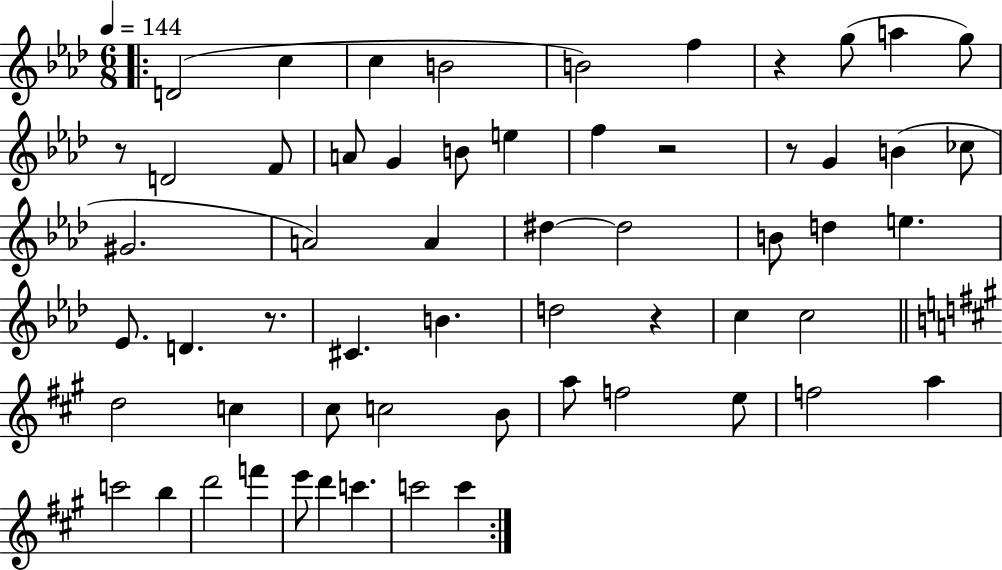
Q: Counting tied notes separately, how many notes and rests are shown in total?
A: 59